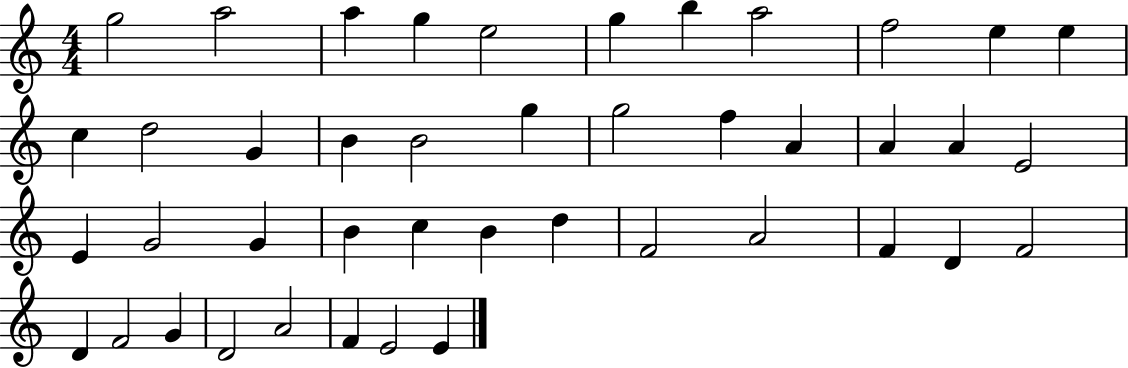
{
  \clef treble
  \numericTimeSignature
  \time 4/4
  \key c \major
  g''2 a''2 | a''4 g''4 e''2 | g''4 b''4 a''2 | f''2 e''4 e''4 | \break c''4 d''2 g'4 | b'4 b'2 g''4 | g''2 f''4 a'4 | a'4 a'4 e'2 | \break e'4 g'2 g'4 | b'4 c''4 b'4 d''4 | f'2 a'2 | f'4 d'4 f'2 | \break d'4 f'2 g'4 | d'2 a'2 | f'4 e'2 e'4 | \bar "|."
}